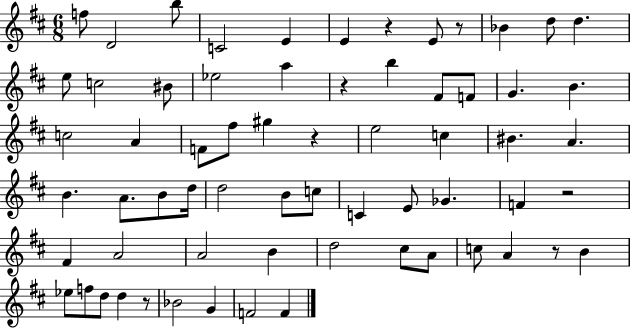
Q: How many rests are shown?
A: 7